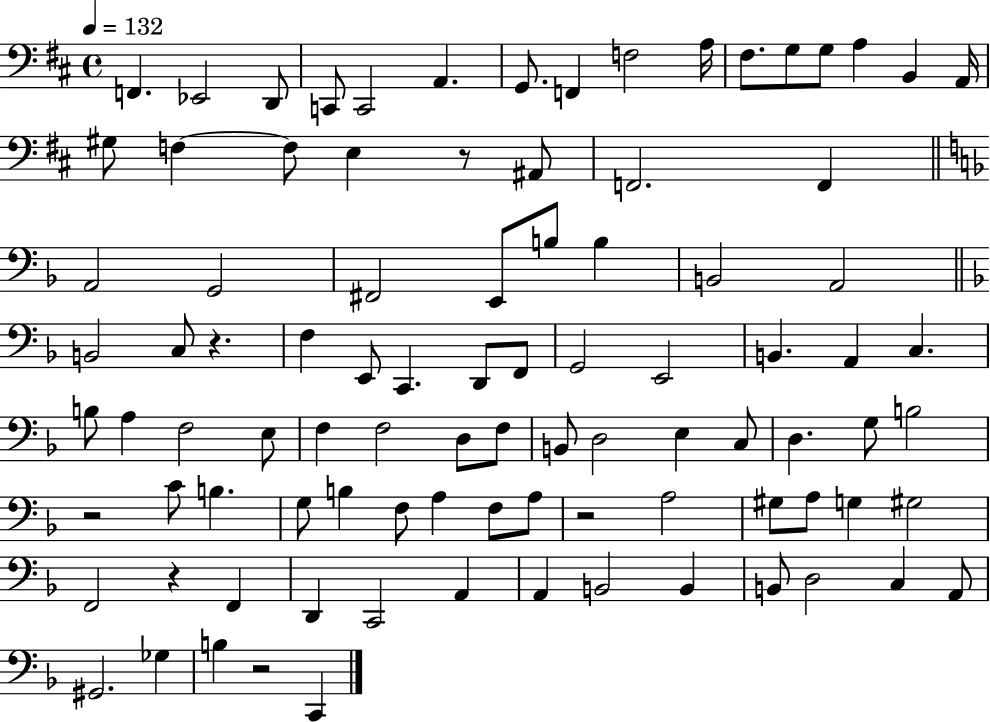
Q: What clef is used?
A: bass